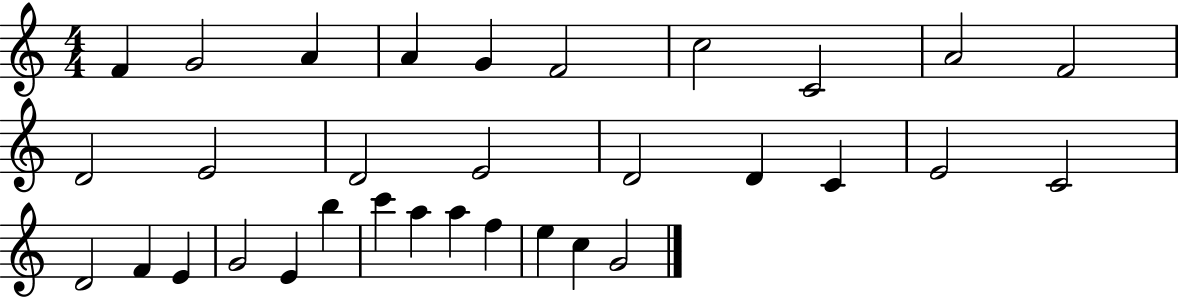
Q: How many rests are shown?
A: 0